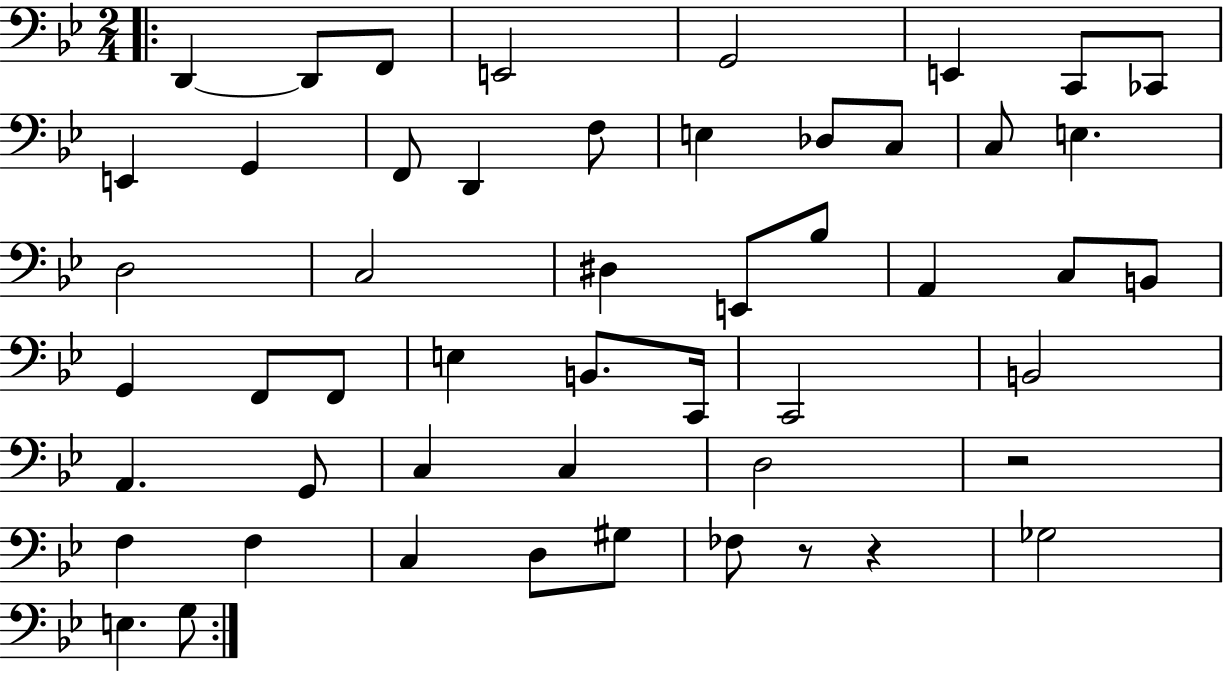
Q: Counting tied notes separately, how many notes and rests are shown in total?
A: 51